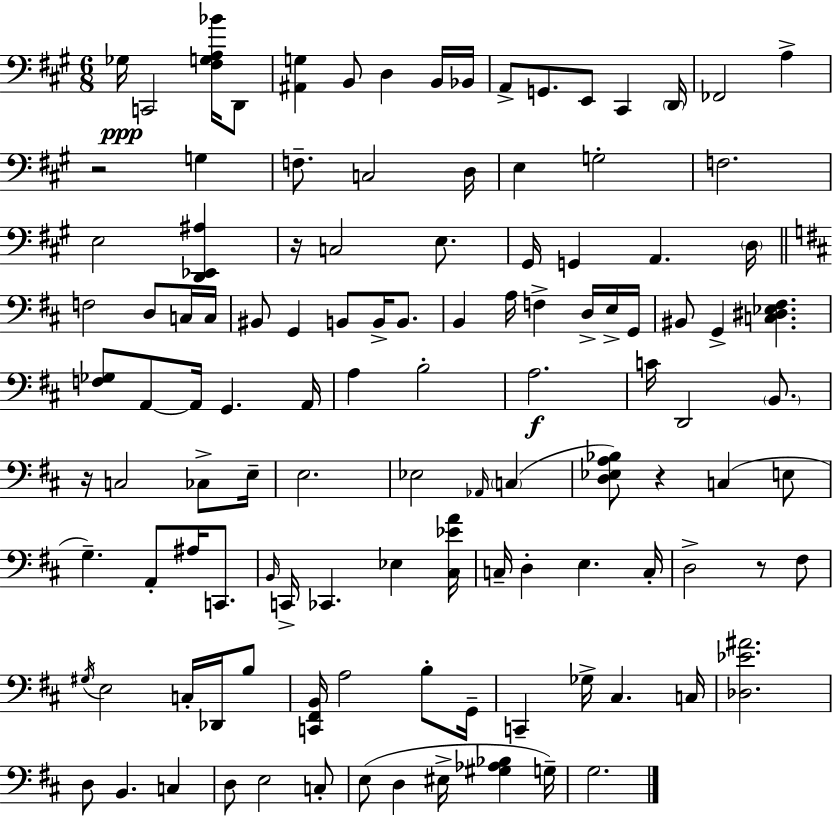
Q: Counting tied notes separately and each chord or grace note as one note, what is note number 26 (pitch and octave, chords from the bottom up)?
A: C3